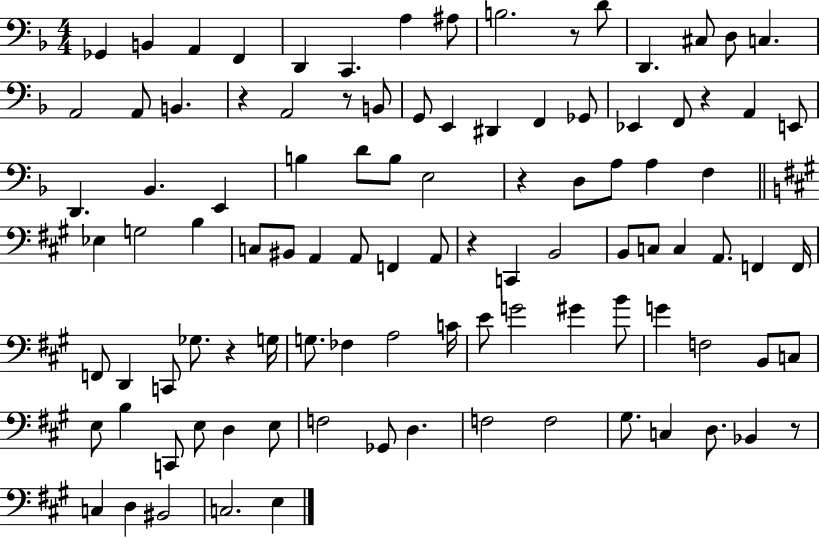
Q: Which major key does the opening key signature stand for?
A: F major